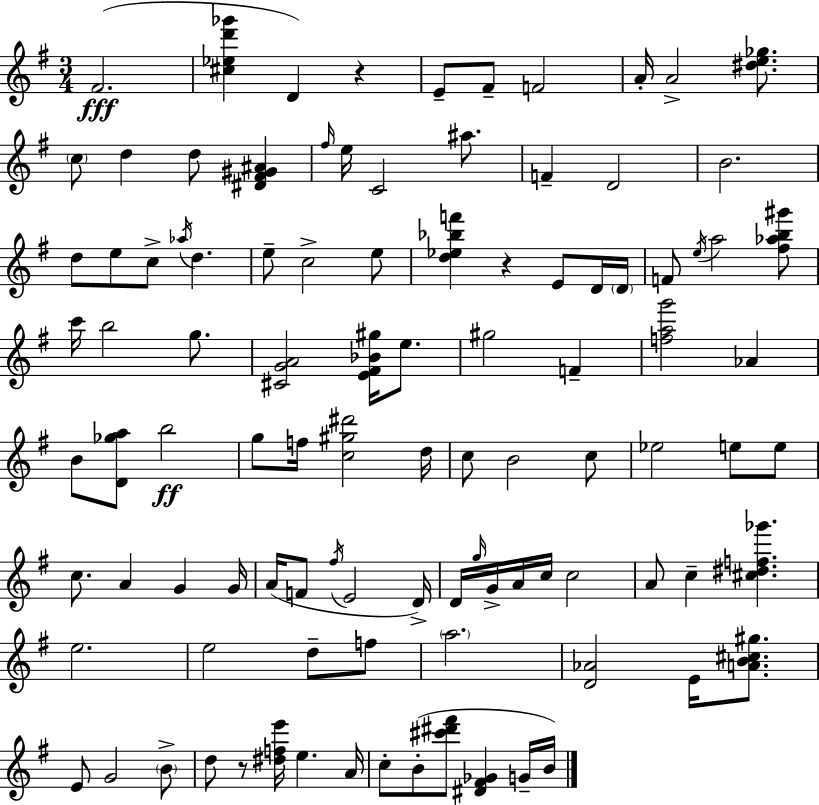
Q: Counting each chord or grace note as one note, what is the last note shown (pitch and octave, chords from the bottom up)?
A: B4